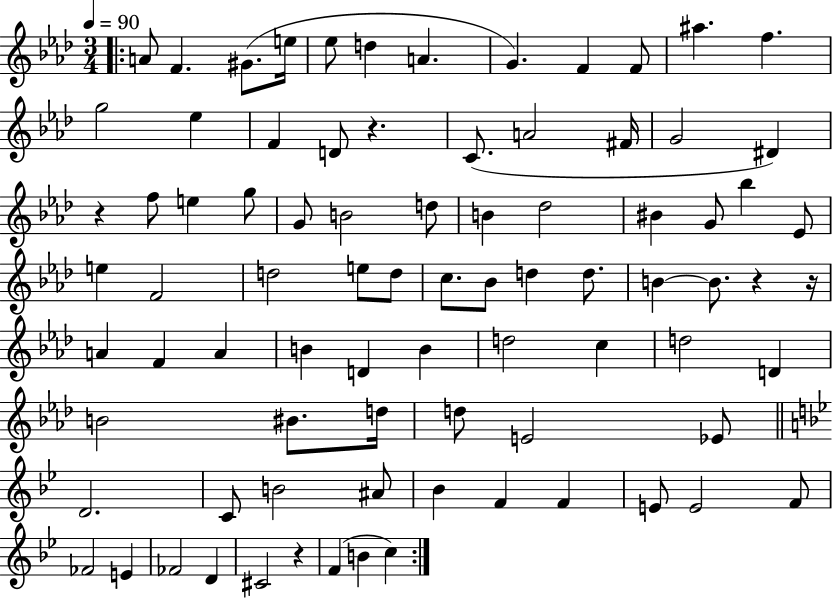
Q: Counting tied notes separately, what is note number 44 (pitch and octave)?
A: B4